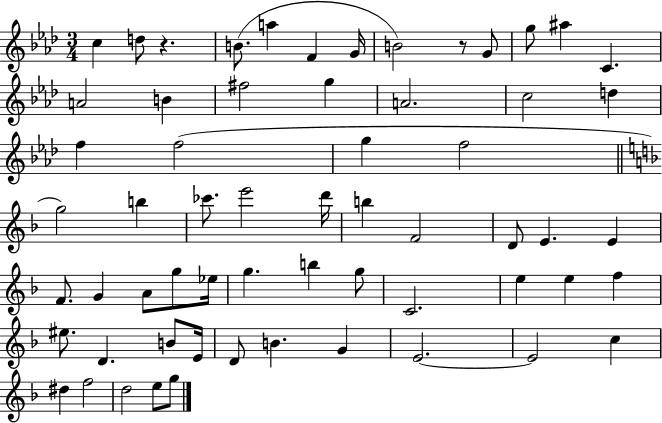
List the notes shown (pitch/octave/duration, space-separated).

C5/q D5/e R/q. B4/e. A5/q F4/q G4/s B4/h R/e G4/e G5/e A#5/q C4/q. A4/h B4/q F#5/h G5/q A4/h. C5/h D5/q F5/q F5/h G5/q F5/h G5/h B5/q Cb6/e. E6/h D6/s B5/q F4/h D4/e E4/q. E4/q F4/e. G4/q A4/e G5/e Eb5/s G5/q. B5/q G5/e C4/h. E5/q E5/q F5/q E#5/e. D4/q. B4/e E4/s D4/e B4/q. G4/q E4/h. E4/h C5/q D#5/q F5/h D5/h E5/e G5/e